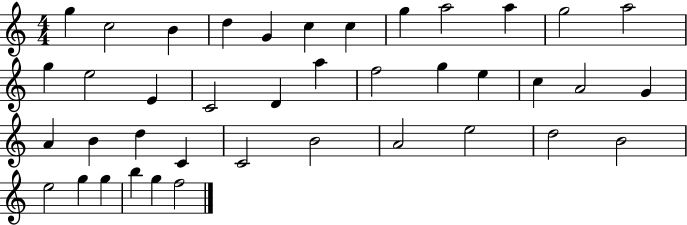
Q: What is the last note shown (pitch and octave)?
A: F5